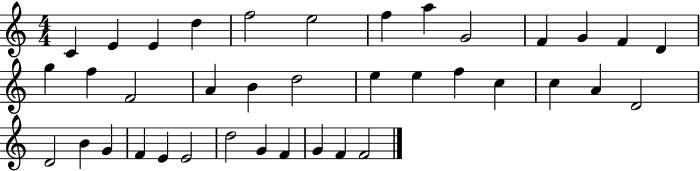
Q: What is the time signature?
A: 4/4